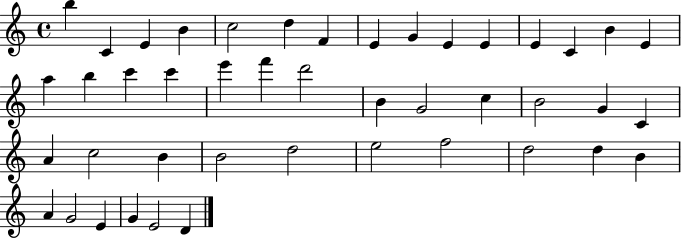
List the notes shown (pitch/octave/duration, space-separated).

B5/q C4/q E4/q B4/q C5/h D5/q F4/q E4/q G4/q E4/q E4/q E4/q C4/q B4/q E4/q A5/q B5/q C6/q C6/q E6/q F6/q D6/h B4/q G4/h C5/q B4/h G4/q C4/q A4/q C5/h B4/q B4/h D5/h E5/h F5/h D5/h D5/q B4/q A4/q G4/h E4/q G4/q E4/h D4/q